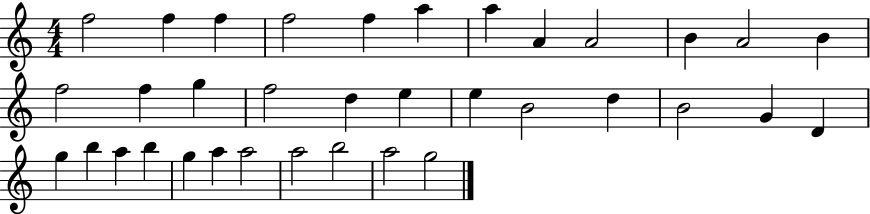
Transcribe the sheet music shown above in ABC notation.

X:1
T:
M:4/4
L:1/8
K:C
f4 f2 f2 | f4 f2 a2 | a2 A2 A4 | B2 A4 B2 |
f4 f2 g2 | f4 d2 e2 | e2 B4 d2 | B4 G2 D2 |
g2 b2 a2 b2 | g2 a2 a4 | a4 b4 | a4 g4 |]